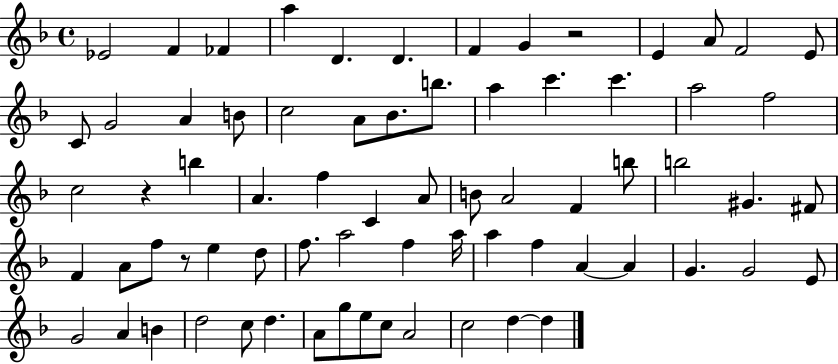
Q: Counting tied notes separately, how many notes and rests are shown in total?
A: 71